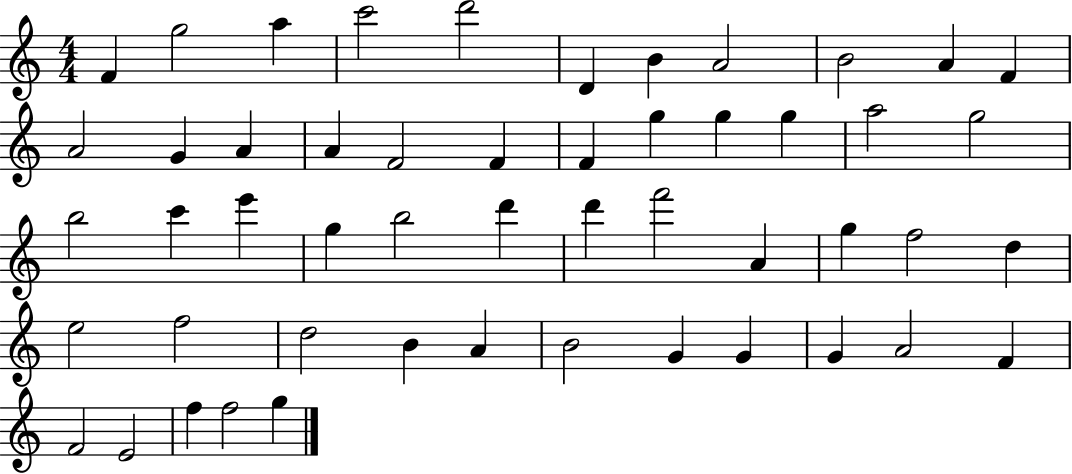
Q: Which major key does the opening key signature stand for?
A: C major